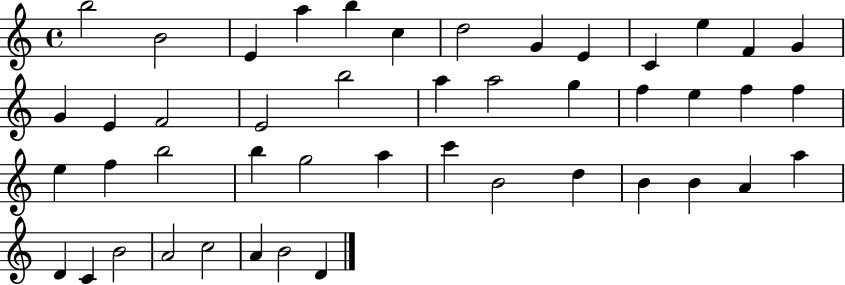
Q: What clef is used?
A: treble